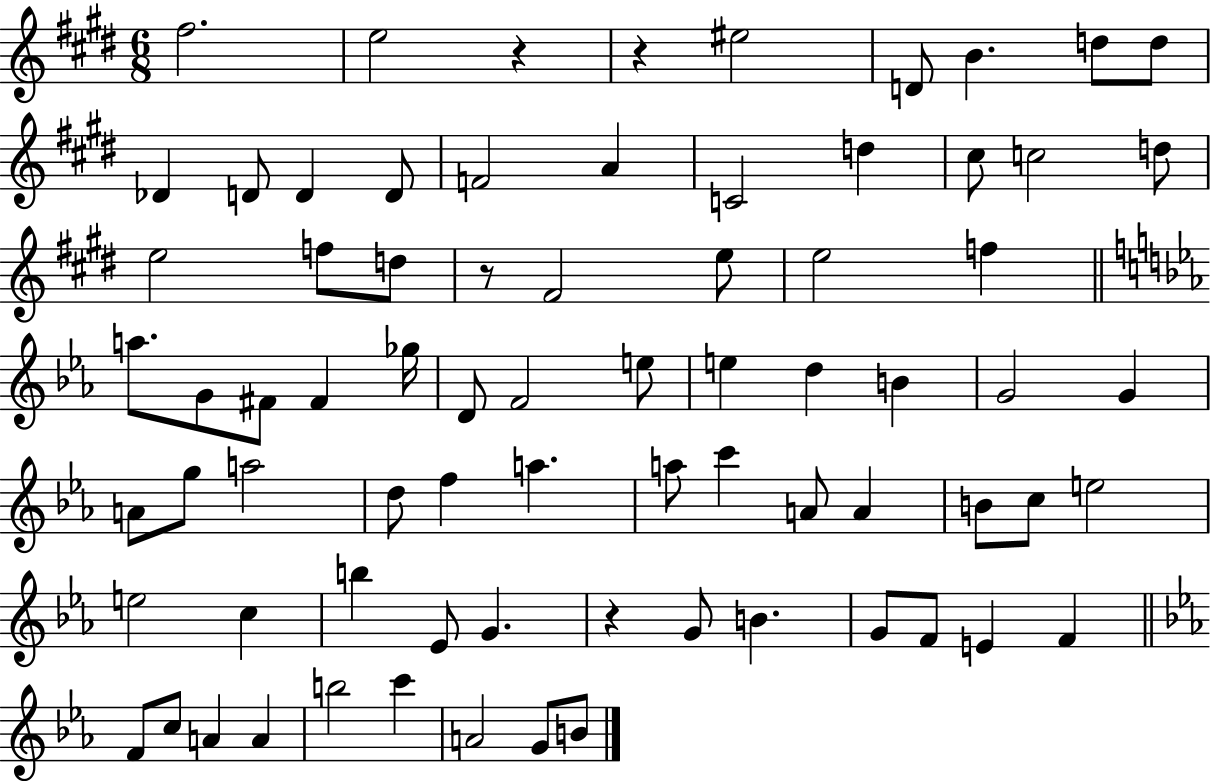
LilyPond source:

{
  \clef treble
  \numericTimeSignature
  \time 6/8
  \key e \major
  fis''2. | e''2 r4 | r4 eis''2 | d'8 b'4. d''8 d''8 | \break des'4 d'8 d'4 d'8 | f'2 a'4 | c'2 d''4 | cis''8 c''2 d''8 | \break e''2 f''8 d''8 | r8 fis'2 e''8 | e''2 f''4 | \bar "||" \break \key ees \major a''8. g'8 fis'8 fis'4 ges''16 | d'8 f'2 e''8 | e''4 d''4 b'4 | g'2 g'4 | \break a'8 g''8 a''2 | d''8 f''4 a''4. | a''8 c'''4 a'8 a'4 | b'8 c''8 e''2 | \break e''2 c''4 | b''4 ees'8 g'4. | r4 g'8 b'4. | g'8 f'8 e'4 f'4 | \break \bar "||" \break \key ees \major f'8 c''8 a'4 a'4 | b''2 c'''4 | a'2 g'8 b'8 | \bar "|."
}